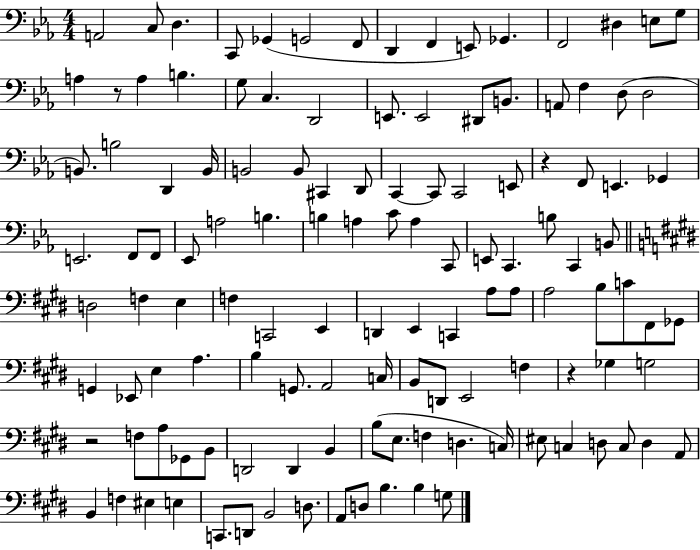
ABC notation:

X:1
T:
M:4/4
L:1/8
K:Eb clef=bass
=A,,4 C, D,3 | C,, (_G,,2 =G,,4 F,, | D,,2 F,,2 =E,,) _G,,3 | F,,4 ^D,2 =E, G, |
=A,2 z =A,2 =B,3 | G, C,3 D,,4 | =E,,3/2 =E,,4 ^D,, =B,,3/2 | =A,, F,2 (D, D,4 |
=B,,3/2) =B,4 D,,2 =B,,/2 | =B,,4 =B,, ^C,,2 D,, | C,,2- C,, C,,4 =E,, | z2 F,, =E,,3 _G,,2 |
=E,,6 F,, F,, | E,, =A,4 =B,3 | =B,2 =A,2 C =A,2 C,, | =E,, C,,3 =B, C,,2 =B,, ||
K:E clef=bass
=D,4 =F,2 E,2 | =F,2 =C,,4 E,,2 | =D,,2 E,,2 =C,,2 A, A, | A,4 B, =C F,, _G,, |
=G,,2 _E,, =E,2 A,3 | B,2 =G,,3/2 A,,4 =C,/2 | B,, =D,, E,,4 =F,2 | z2 _G,2 =G,4 |
z4 =F, A, _G,, B,, | =D,,4 =D,,2 B,,2 | (B, E,3/2 =F,2 =D,3 =C,/2) | ^E, =C,2 =D, =C, =D,2 A,, |
B,,2 =F,2 ^E,2 =E,2 | =C,,3/2 =D,, B,,4 =D,3/2 | A,, =D, B,3 B,2 =G, |]